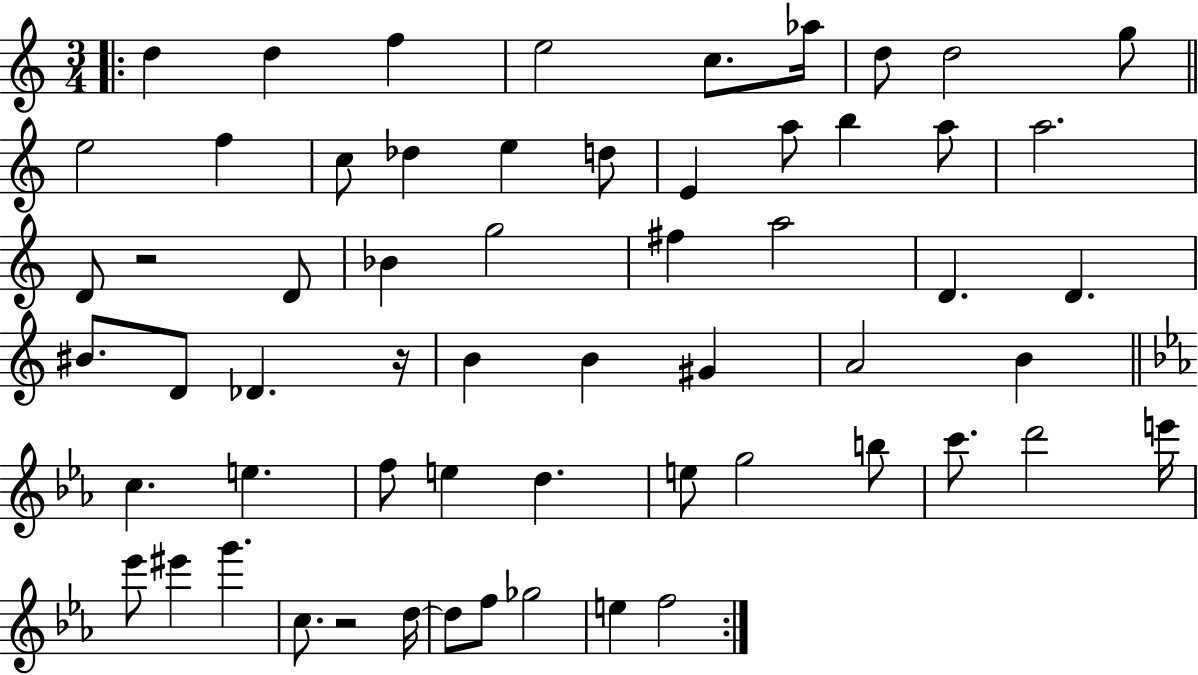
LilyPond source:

{
  \clef treble
  \numericTimeSignature
  \time 3/4
  \key c \major
  \repeat volta 2 { \bar ".|:" d''4 d''4 f''4 | e''2 c''8. aes''16 | d''8 d''2 g''8 | \bar "||" \break \key c \major e''2 f''4 | c''8 des''4 e''4 d''8 | e'4 a''8 b''4 a''8 | a''2. | \break d'8 r2 d'8 | bes'4 g''2 | fis''4 a''2 | d'4. d'4. | \break bis'8. d'8 des'4. r16 | b'4 b'4 gis'4 | a'2 b'4 | \bar "||" \break \key ees \major c''4. e''4. | f''8 e''4 d''4. | e''8 g''2 b''8 | c'''8. d'''2 e'''16 | \break ees'''8 eis'''4 g'''4. | c''8. r2 d''16~ | d''8 f''8 ges''2 | e''4 f''2 | \break }
}